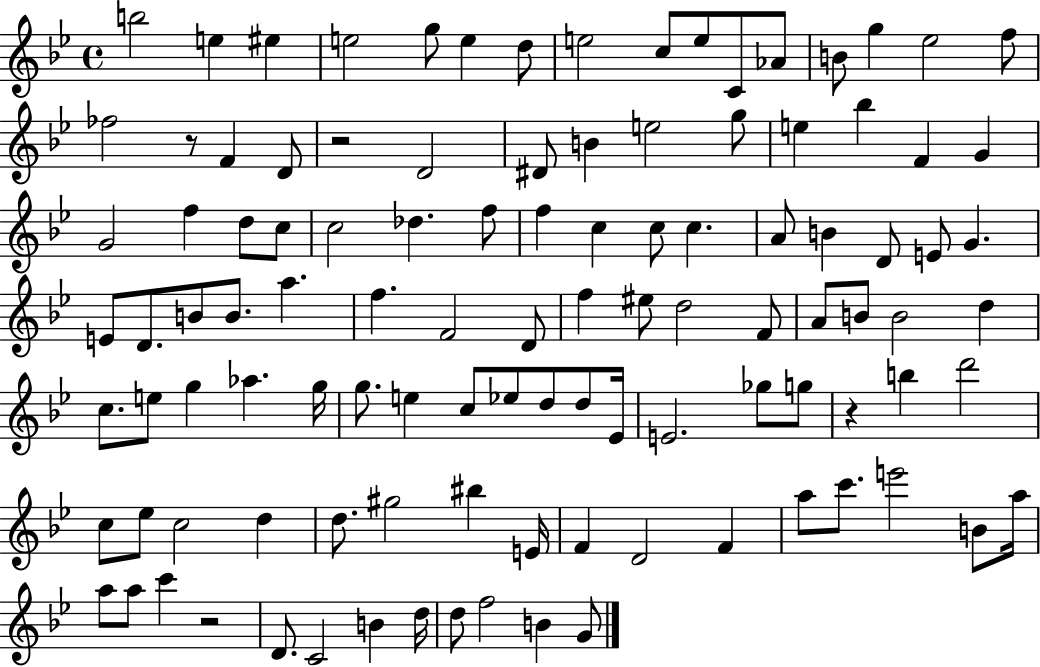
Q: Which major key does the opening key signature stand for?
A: Bb major